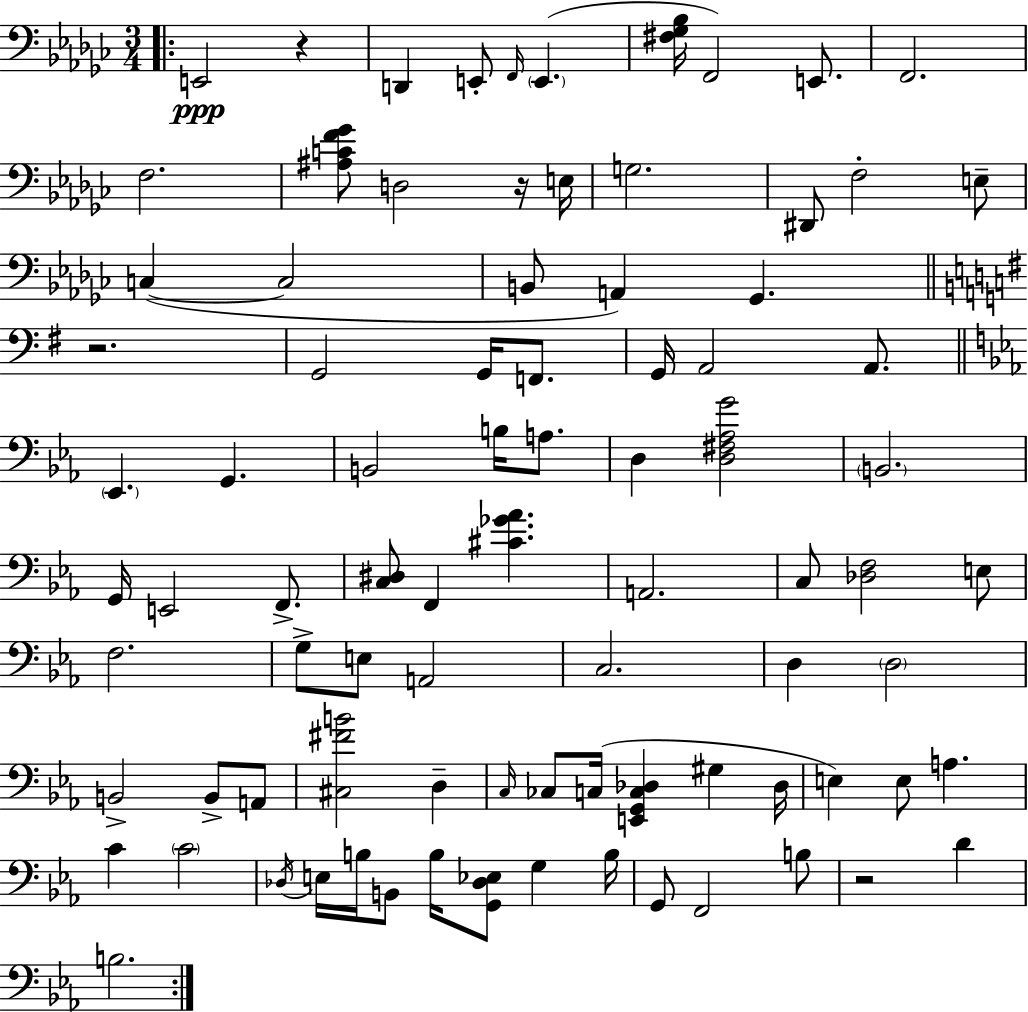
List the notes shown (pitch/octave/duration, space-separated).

E2/h R/q D2/q E2/e {F2/s} E2/q. [F#3,Gb3,Bb3]/s F2/h E2/e. F2/h. F3/h. [A#3,C4,F4,Gb4]/e D3/h R/s E3/s G3/h. D#2/e F3/h E3/e C3/q C3/h B2/e A2/q Gb2/q. R/h. G2/h G2/s F2/e. G2/s A2/h A2/e. Eb2/q. G2/q. B2/h B3/s A3/e. D3/q [D3,F#3,Ab3,G4]/h B2/h. G2/s E2/h F2/e. [C3,D#3]/e F2/q [C#4,Gb4,Ab4]/q. A2/h. C3/e [Db3,F3]/h E3/e F3/h. G3/e E3/e A2/h C3/h. D3/q D3/h B2/h B2/e A2/e [C#3,F#4,B4]/h D3/q {C3/s} Cb3/e C3/s [E2,G2,C3,Db3]/q G#3/q Db3/s E3/q E3/e A3/q. C4/q C4/h {Db3/s} E3/s B3/s B2/e B3/s [G2,Db3,Eb3]/e G3/q B3/s G2/e F2/h B3/e R/h D4/q B3/h.